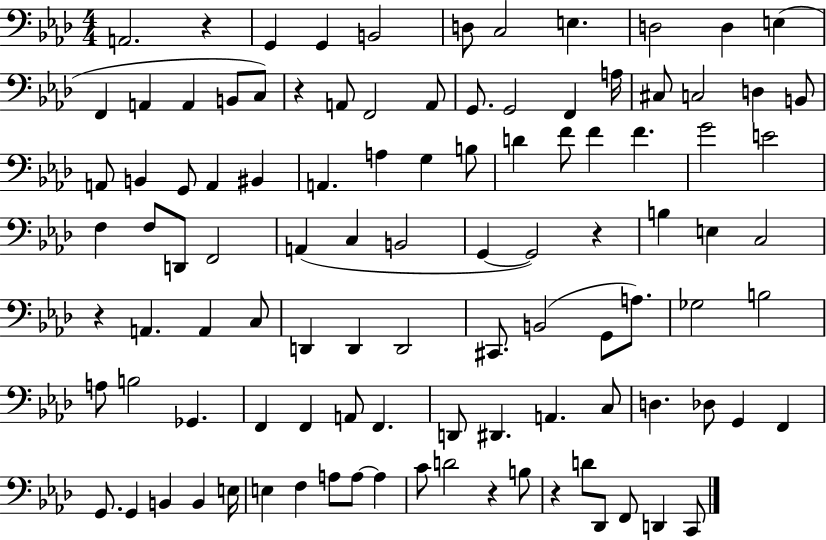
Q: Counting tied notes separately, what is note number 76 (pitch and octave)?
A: C3